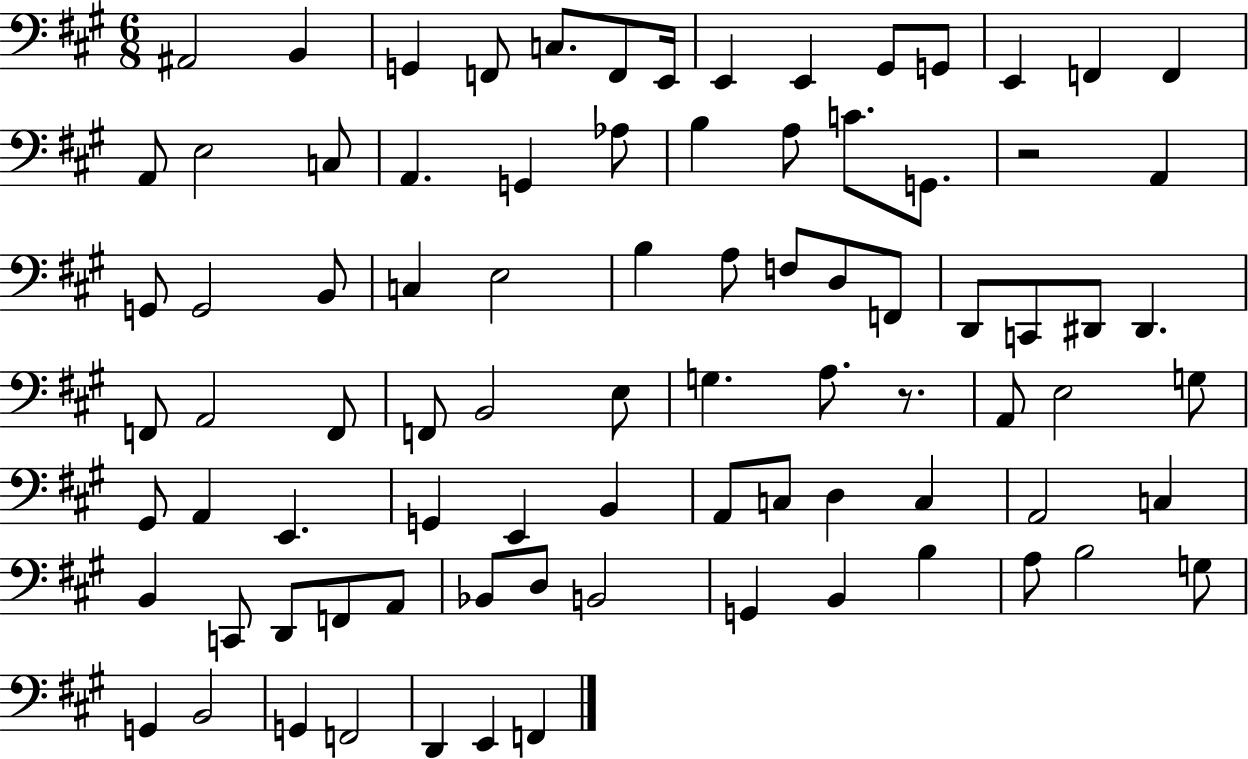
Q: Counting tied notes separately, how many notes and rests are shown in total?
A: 85